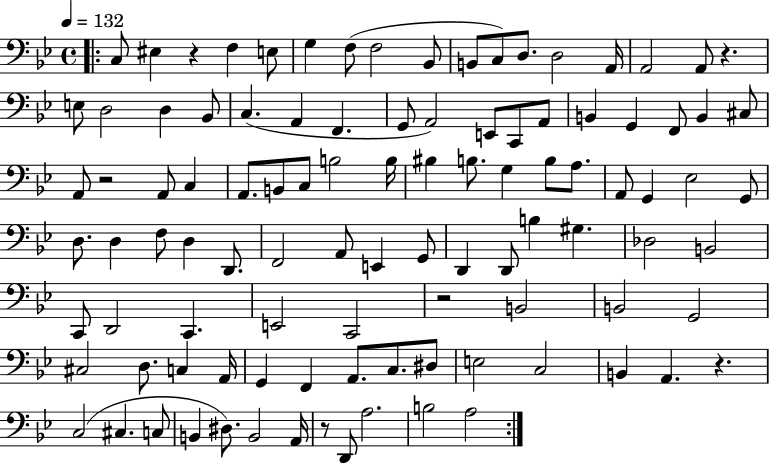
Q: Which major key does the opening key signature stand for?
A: Bb major